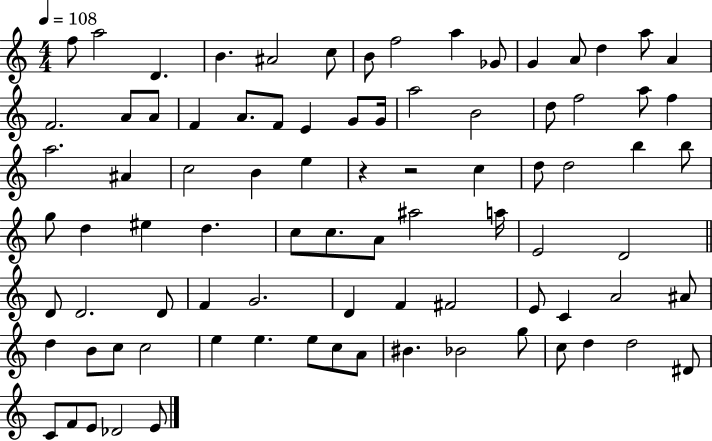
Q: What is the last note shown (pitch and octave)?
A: E4